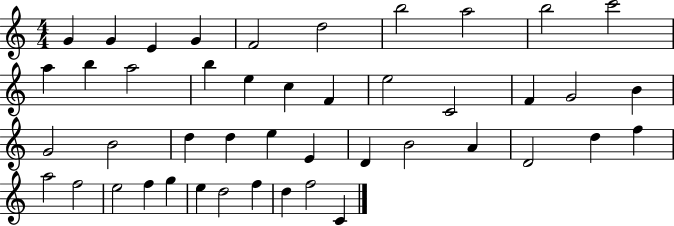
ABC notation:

X:1
T:
M:4/4
L:1/8
K:C
G2 G2 E2 G2 | F4 d4 | b4 a4 | b4 c'4 |
a2 b2 a4 | b2 e2 c2 F2 | e4 C4 | F2 G4 B2 |
G4 B4 | d2 d2 e2 E2 | D2 B4 A2 | D4 d2 f2 |
a4 f4 | e4 f2 g2 | e2 d4 f2 | d2 f4 C2 |]